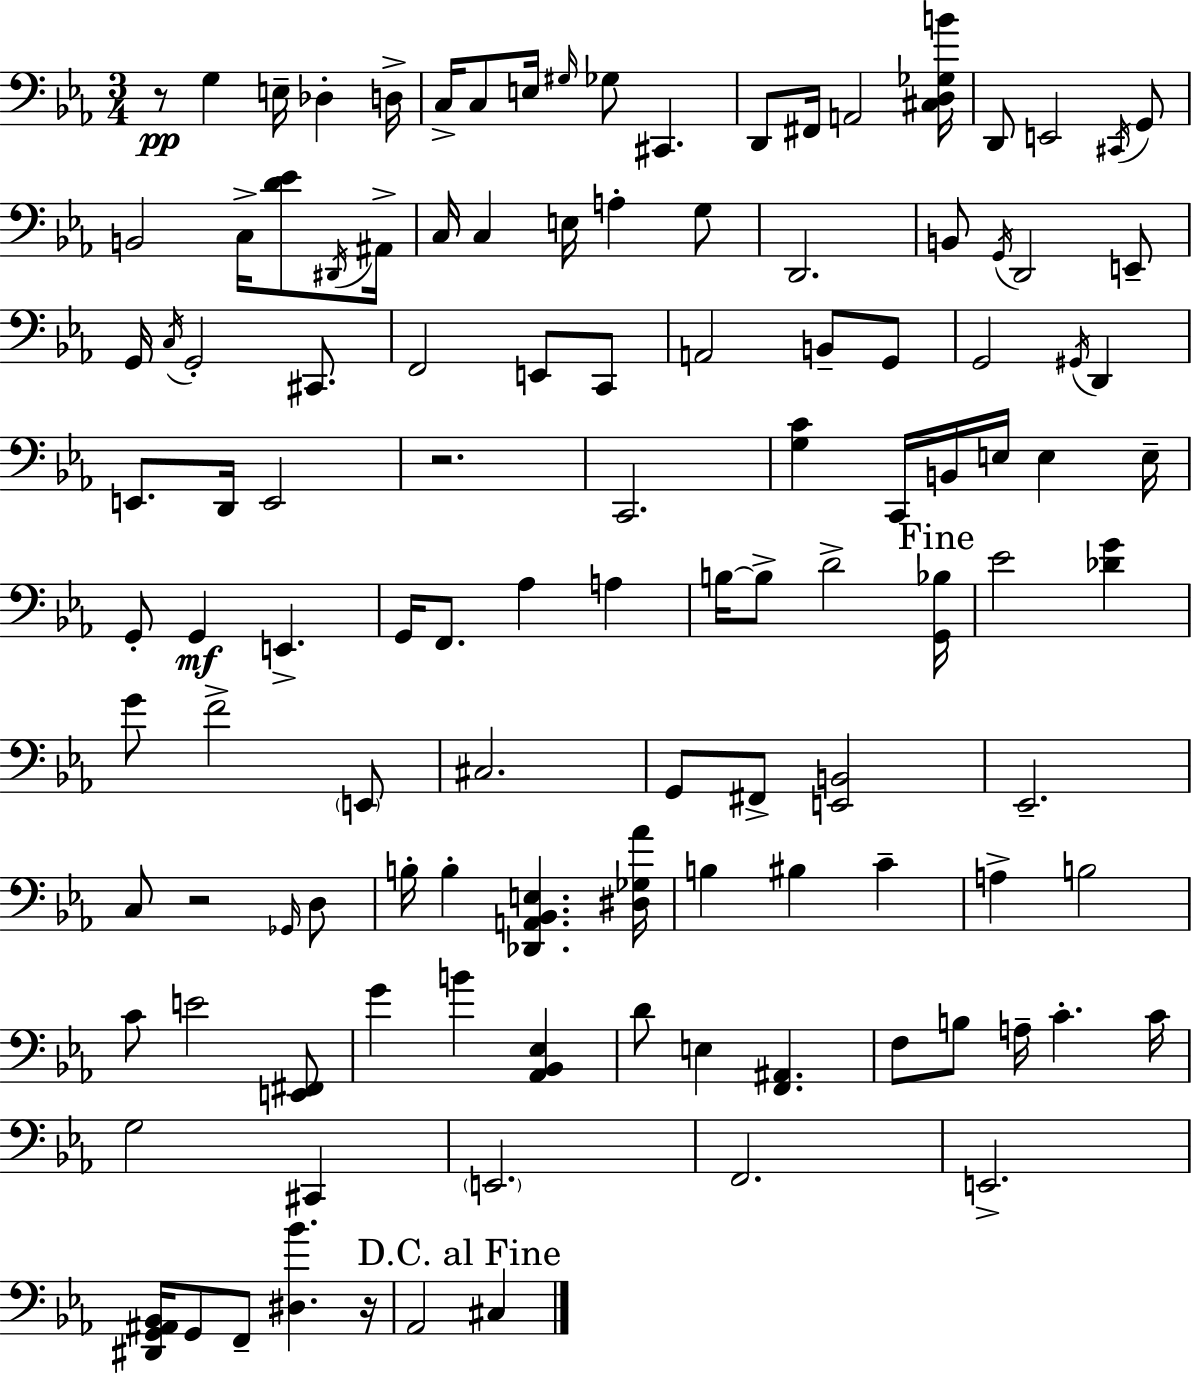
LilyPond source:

{
  \clef bass
  \numericTimeSignature
  \time 3/4
  \key c \minor
  r8\pp g4 e16-- des4-. d16-> | c16-> c8 e16 \grace { gis16 } ges8 cis,4. | d,8 fis,16 a,2 <cis d ges b'>16 | d,8 e,2 \acciaccatura { cis,16 } g,8 | \break b,2 c16-> <d' ees'>8 \acciaccatura { dis,16 } ais,16-> | c16 c4 e16 a4-. g8 | d,2. | b,8 \acciaccatura { g,16 } d,2 e,8-- | \break g,16 \acciaccatura { c16 } g,2-. cis,8. | f,2 e,8 c,8 | a,2 b,8-- g,8 | g,2 \acciaccatura { gis,16 } d,4 | \break e,8. d,16 e,2 | r2. | c,2. | <g c'>4 c,16 b,16 e16 e4 e16-- | \break g,8-. g,4\mf e,4.-> | g,16 f,8. aes4 a4 | b16~ b8-> d'2-> <g, bes>16 | \once \override Score.RehearsalMark.break-visibility = #begin-of-line-invisible \once \override Score.RehearsalMark.self-alignment-X = #RIGHT \mark "Fine" ees'2 <des' g'>4 | \break g'8 f'2-> \parenthesize e,8 | cis2. | g,8 fis,8-> <e, b,>2 | ees,2.-- | \break c8 r2 \grace { ges,16 } d8 | b16-. b4-. <des, a, bes, e>4. <dis ges aes'>16 | b4 bis4 c'4-- | a4-> b2 | \break c'8 e'2 <e, fis,>8 | g'4 b'4 <aes, bes, ees>4 | d'8 e4 <f, ais,>4. | f8 b8 a16-- c'4.-. c'16 | \break g2 cis,4 | \parenthesize e,2. | f,2. | e,2.-> | \break <dis, g, ais, bes,>16 g,8 f,8-- <dis bes'>4. r16 | aes,2 cis4 | \once \override Score.RehearsalMark.break-visibility = #begin-of-line-invisible \once \override Score.RehearsalMark.self-alignment-X = #RIGHT \mark "D.C. al Fine" \bar "|."
}